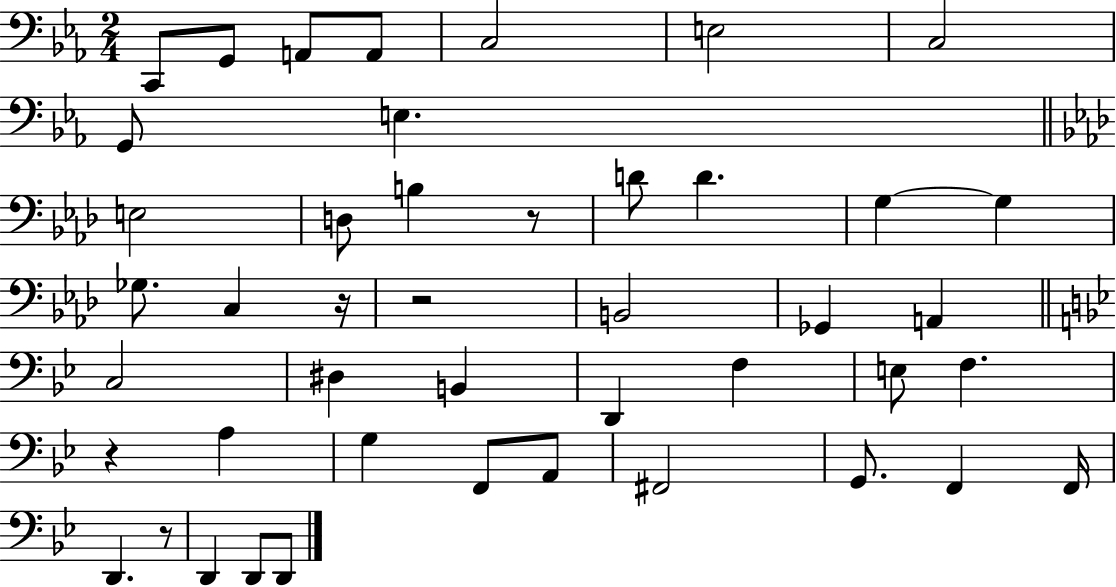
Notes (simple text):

C2/e G2/e A2/e A2/e C3/h E3/h C3/h G2/e E3/q. E3/h D3/e B3/q R/e D4/e D4/q. G3/q G3/q Gb3/e. C3/q R/s R/h B2/h Gb2/q A2/q C3/h D#3/q B2/q D2/q F3/q E3/e F3/q. R/q A3/q G3/q F2/e A2/e F#2/h G2/e. F2/q F2/s D2/q. R/e D2/q D2/e D2/e